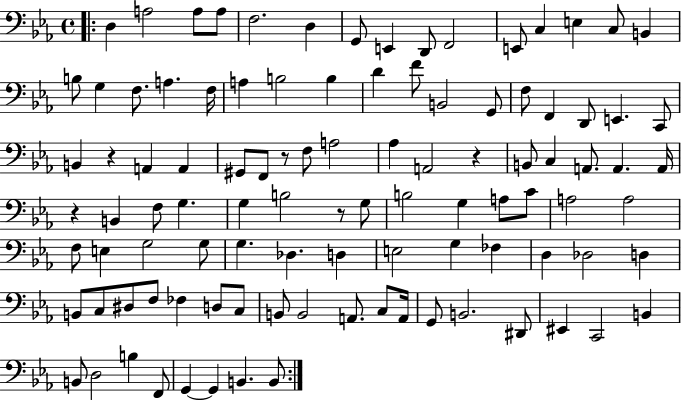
D3/q A3/h A3/e A3/e F3/h. D3/q G2/e E2/q D2/e F2/h E2/e C3/q E3/q C3/e B2/q B3/e G3/q F3/e. A3/q. F3/s A3/q B3/h B3/q D4/q F4/e B2/h G2/e F3/e F2/q D2/e E2/q. C2/e B2/q R/q A2/q A2/q G#2/e F2/e R/e F3/e A3/h Ab3/q A2/h R/q B2/e C3/q A2/e. A2/q. A2/s R/q B2/q F3/e G3/q. G3/q B3/h R/e G3/e B3/h G3/q A3/e C4/e A3/h A3/h F3/e E3/q G3/h G3/e G3/q. Db3/q. D3/q E3/h G3/q Fb3/q D3/q Db3/h D3/q B2/e C3/e D#3/e F3/e Fb3/q D3/e C3/e B2/e B2/h A2/e. C3/e A2/s G2/e B2/h. D#2/e E#2/q C2/h B2/q B2/e D3/h B3/q F2/e G2/q G2/q B2/q. B2/e